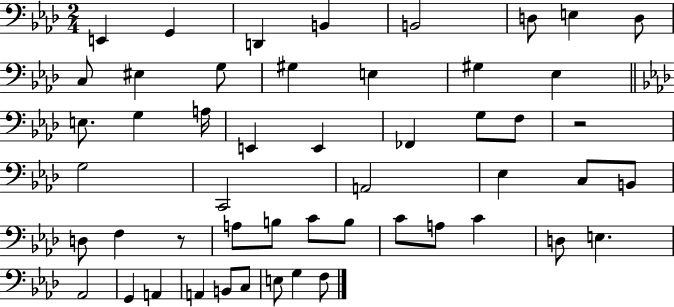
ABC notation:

X:1
T:
M:2/4
L:1/8
K:Ab clef=bass
=E,,2 G,,2 | =D,,2 =B,,2 | =B,,4 | =D, =E,2 =D, |
C, ^E,2 G, | ^G,2 =E,2 | ^G,2 E,2 ||
K:Ab clef=bass
=E,3/2 G,2 =A,/2 | =E,,2 =E,,2 | _F,,2 G, =F, | z4 |
G,4 | C,,4 | =A,,4 | E,2 C, =B,, |
=D, F,2 z | =A, =B, C =B, | C =A, C2 | =D, =E,3 |
A,,4 | G,,2 =A,,2 | =A,,2 =B,, C, | =E, G,2 F, |]